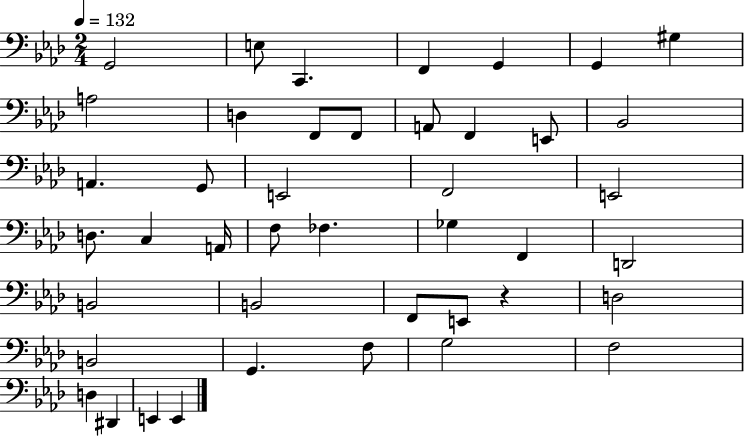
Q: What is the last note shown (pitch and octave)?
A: E2